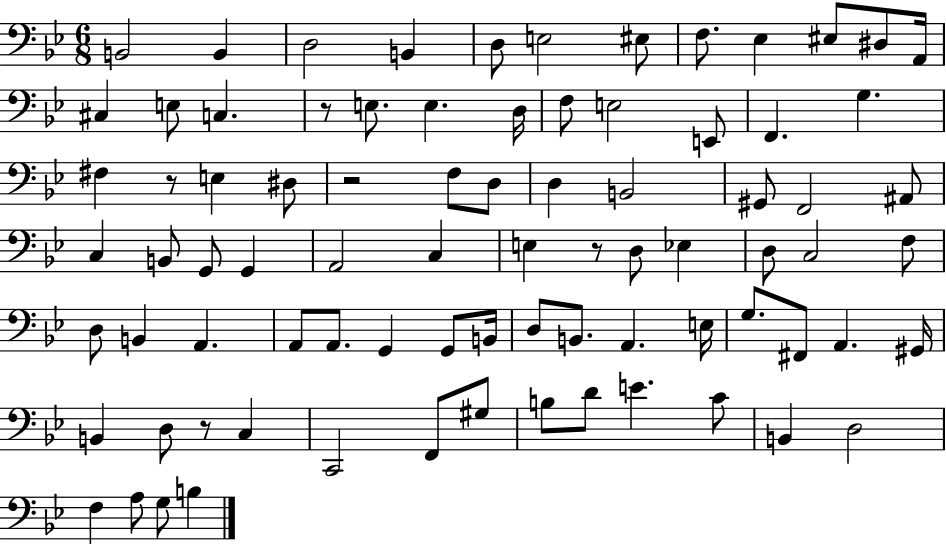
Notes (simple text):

B2/h B2/q D3/h B2/q D3/e E3/h E#3/e F3/e. Eb3/q E#3/e D#3/e A2/s C#3/q E3/e C3/q. R/e E3/e. E3/q. D3/s F3/e E3/h E2/e F2/q. G3/q. F#3/q R/e E3/q D#3/e R/h F3/e D3/e D3/q B2/h G#2/e F2/h A#2/e C3/q B2/e G2/e G2/q A2/h C3/q E3/q R/e D3/e Eb3/q D3/e C3/h F3/e D3/e B2/q A2/q. A2/e A2/e. G2/q G2/e B2/s D3/e B2/e. A2/q. E3/s G3/e. F#2/e A2/q. G#2/s B2/q D3/e R/e C3/q C2/h F2/e G#3/e B3/e D4/e E4/q. C4/e B2/q D3/h F3/q A3/e G3/e B3/q